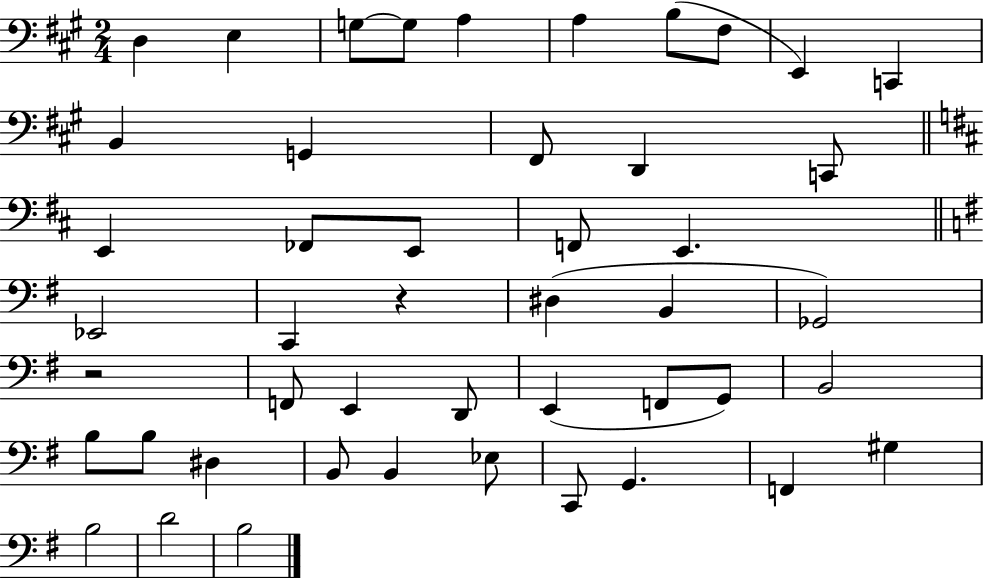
D3/q E3/q G3/e G3/e A3/q A3/q B3/e F#3/e E2/q C2/q B2/q G2/q F#2/e D2/q C2/e E2/q Fb2/e E2/e F2/e E2/q. Eb2/h C2/q R/q D#3/q B2/q Gb2/h R/h F2/e E2/q D2/e E2/q F2/e G2/e B2/h B3/e B3/e D#3/q B2/e B2/q Eb3/e C2/e G2/q. F2/q G#3/q B3/h D4/h B3/h